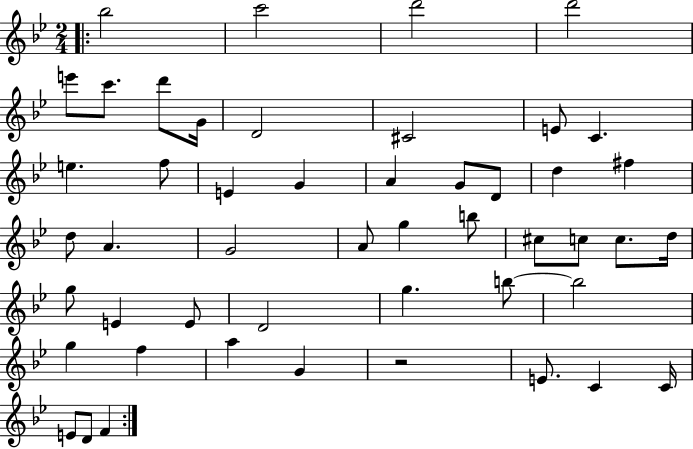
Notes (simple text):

Bb5/h C6/h D6/h D6/h E6/e C6/e. D6/e G4/s D4/h C#4/h E4/e C4/q. E5/q. F5/e E4/q G4/q A4/q G4/e D4/e D5/q F#5/q D5/e A4/q. G4/h A4/e G5/q B5/e C#5/e C5/e C5/e. D5/s G5/e E4/q E4/e D4/h G5/q. B5/e B5/h G5/q F5/q A5/q G4/q R/h E4/e. C4/q C4/s E4/e D4/e F4/q